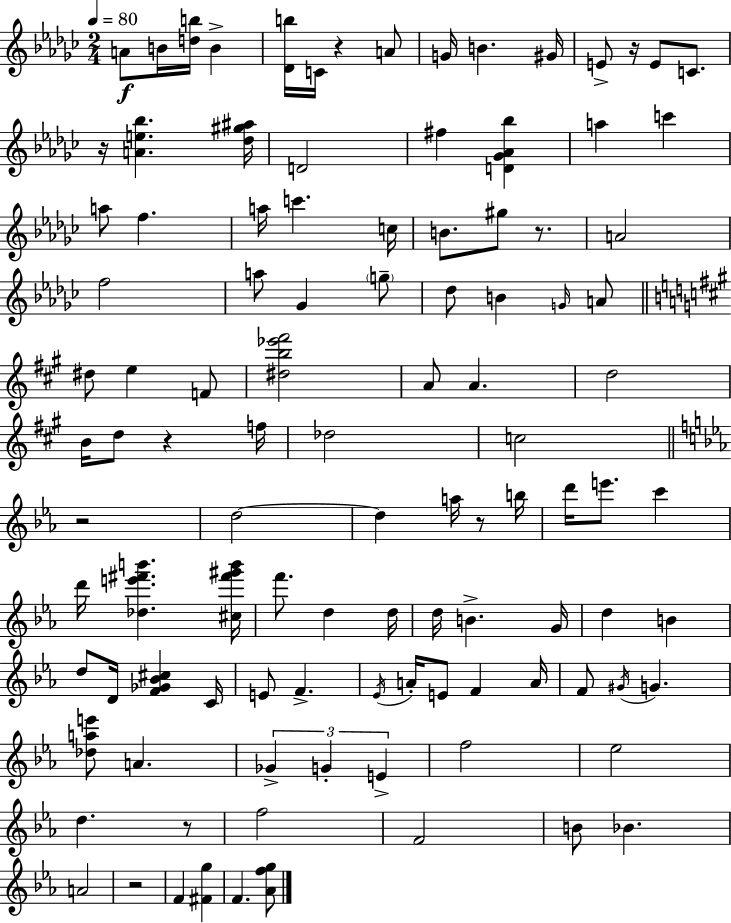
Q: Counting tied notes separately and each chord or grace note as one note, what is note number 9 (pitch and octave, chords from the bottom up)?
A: B4